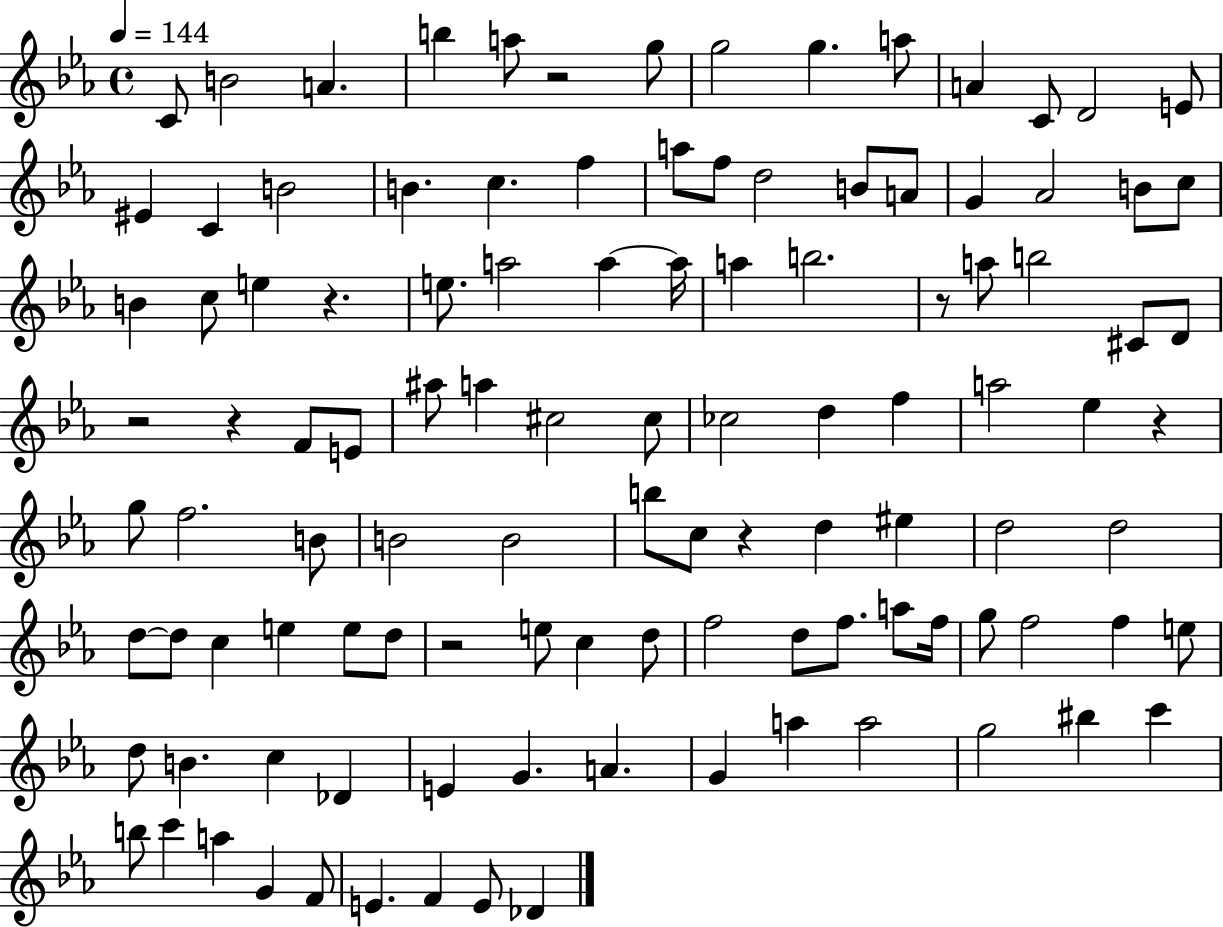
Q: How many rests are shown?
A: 8